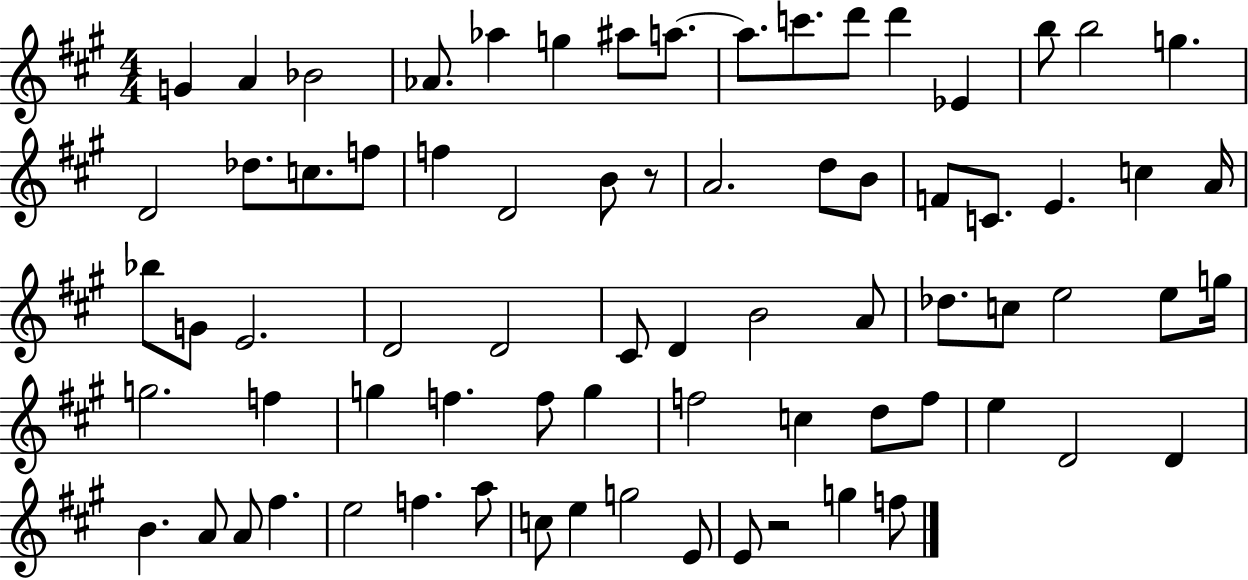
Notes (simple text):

G4/q A4/q Bb4/h Ab4/e. Ab5/q G5/q A#5/e A5/e. A5/e. C6/e. D6/e D6/q Eb4/q B5/e B5/h G5/q. D4/h Db5/e. C5/e. F5/e F5/q D4/h B4/e R/e A4/h. D5/e B4/e F4/e C4/e. E4/q. C5/q A4/s Bb5/e G4/e E4/h. D4/h D4/h C#4/e D4/q B4/h A4/e Db5/e. C5/e E5/h E5/e G5/s G5/h. F5/q G5/q F5/q. F5/e G5/q F5/h C5/q D5/e F5/e E5/q D4/h D4/q B4/q. A4/e A4/e F#5/q. E5/h F5/q. A5/e C5/e E5/q G5/h E4/e E4/e R/h G5/q F5/e